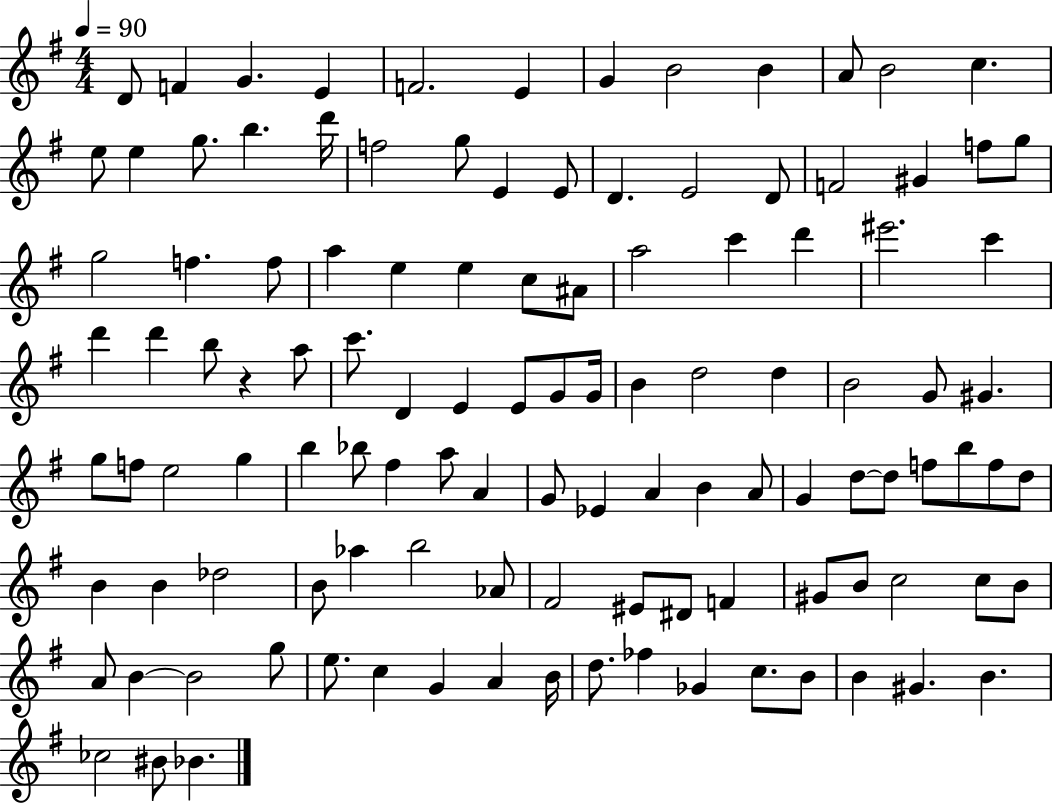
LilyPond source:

{
  \clef treble
  \numericTimeSignature
  \time 4/4
  \key g \major
  \tempo 4 = 90
  d'8 f'4 g'4. e'4 | f'2. e'4 | g'4 b'2 b'4 | a'8 b'2 c''4. | \break e''8 e''4 g''8. b''4. d'''16 | f''2 g''8 e'4 e'8 | d'4. e'2 d'8 | f'2 gis'4 f''8 g''8 | \break g''2 f''4. f''8 | a''4 e''4 e''4 c''8 ais'8 | a''2 c'''4 d'''4 | eis'''2. c'''4 | \break d'''4 d'''4 b''8 r4 a''8 | c'''8. d'4 e'4 e'8 g'8 g'16 | b'4 d''2 d''4 | b'2 g'8 gis'4. | \break g''8 f''8 e''2 g''4 | b''4 bes''8 fis''4 a''8 a'4 | g'8 ees'4 a'4 b'4 a'8 | g'4 d''8~ d''8 f''8 b''8 f''8 d''8 | \break b'4 b'4 des''2 | b'8 aes''4 b''2 aes'8 | fis'2 eis'8 dis'8 f'4 | gis'8 b'8 c''2 c''8 b'8 | \break a'8 b'4~ b'2 g''8 | e''8. c''4 g'4 a'4 b'16 | d''8. fes''4 ges'4 c''8. b'8 | b'4 gis'4. b'4. | \break ces''2 bis'8 bes'4. | \bar "|."
}